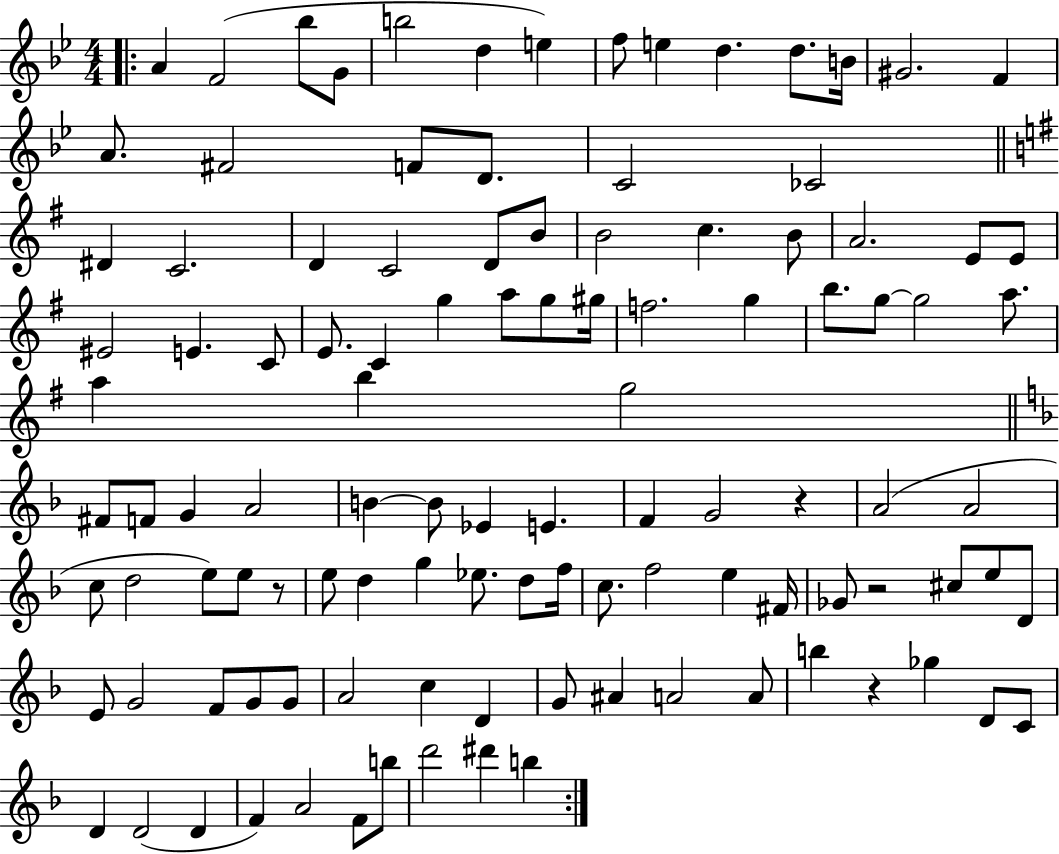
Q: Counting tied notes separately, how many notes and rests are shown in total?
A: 110